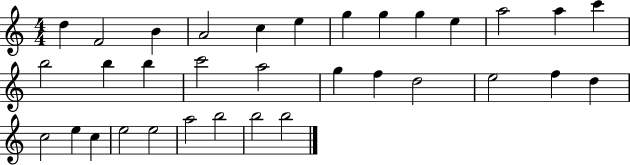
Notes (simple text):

D5/q F4/h B4/q A4/h C5/q E5/q G5/q G5/q G5/q E5/q A5/h A5/q C6/q B5/h B5/q B5/q C6/h A5/h G5/q F5/q D5/h E5/h F5/q D5/q C5/h E5/q C5/q E5/h E5/h A5/h B5/h B5/h B5/h